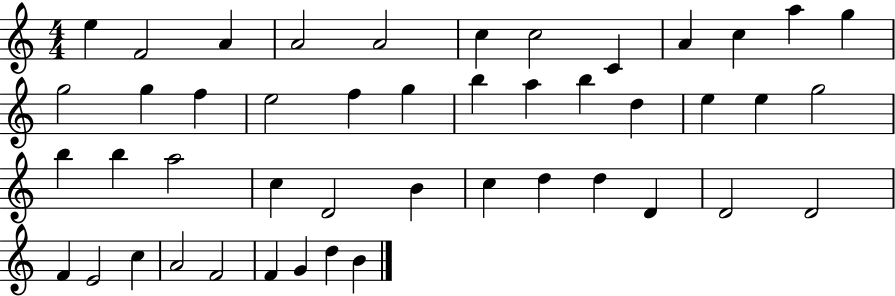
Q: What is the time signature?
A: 4/4